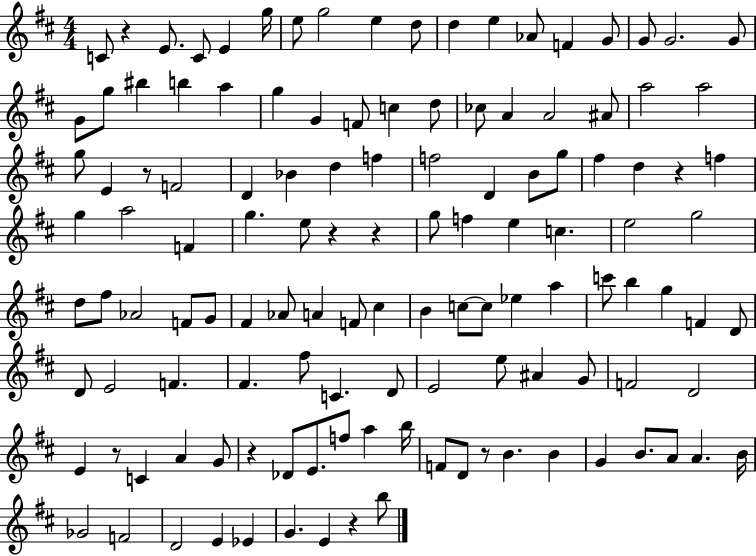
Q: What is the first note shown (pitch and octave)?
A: C4